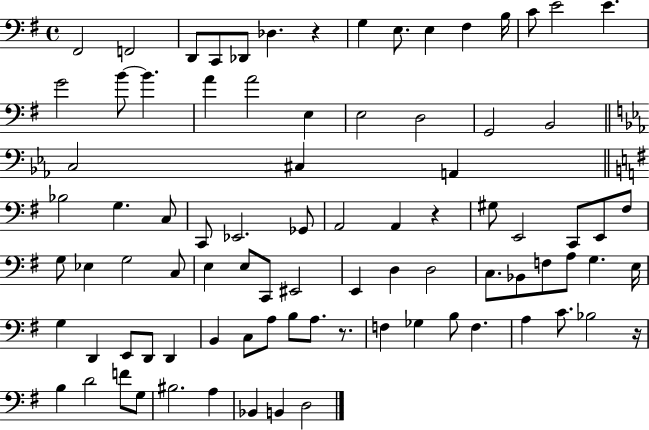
{
  \clef bass
  \time 4/4
  \defaultTimeSignature
  \key g \major
  fis,2 f,2 | d,8 c,8 des,8 des4. r4 | g4 e8. e4 fis4 b16 | c'8 e'2 e'4. | \break g'2 b'8~ b'4. | a'4 a'2 e4 | e2 d2 | g,2 b,2 | \break \bar "||" \break \key ees \major c2 cis4 a,4 | \bar "||" \break \key e \minor bes2 g4. c8 | c,8 ees,2. ges,8 | a,2 a,4 r4 | gis8 e,2 c,8 e,8 fis8 | \break g8 ees4 g2 c8 | e4 e8 c,8 eis,2 | e,4 d4 d2 | c8. bes,8 f8 a8 g4. e16 | \break g4 d,4 e,8 d,8 d,4 | b,4 c8 a8 b8 a8. r8. | f4 ges4 b8 f4. | a4 c'8. bes2 r16 | \break b4 d'2 f'8 g8 | bis2. a4 | bes,4 b,4 d2 | \bar "|."
}